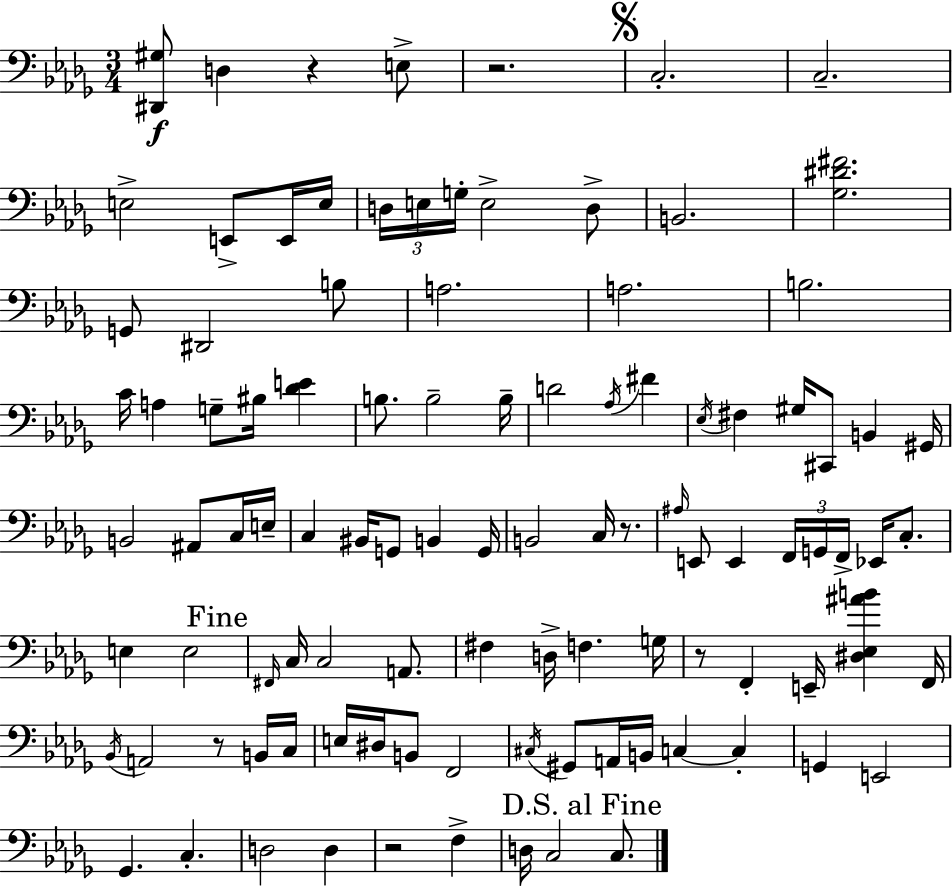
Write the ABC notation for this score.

X:1
T:
M:3/4
L:1/8
K:Bbm clef=bass
!f![^D,,^G,] =D,2 z2 !accent!=E, | z6 !segno!| .C,6 | !tenuto!C,6 |
!accent!=E,4 !accent!=E,, =E,,/2 =E,/2 | (3=D,/2 =E,/2 .=G,/2 !accent!=E,4 !accent!=D, | =B,,6 | [G,^D^F]6 |
=G,, ^D,,4 =B, | =A,6 | =A,6 | =B,6 |
C/2 =A,2 !tenuto!=G, ^B,/2 [D=E]2 | =B,3/2 !tenuto!=B,4 !tenuto!=B,/2 | =D4 {/A,/2} ^F2 | {/E,/2} ^F,2 ^G,/2 ^C,, =B,,2 ^G,,/2 |
=B,,4 ^A,, C,/2 !tenuto!=E,/2 | C,2 ^B,,/2 =G,, =B,,2 =G,,/2 | =B,,4 C,/2 z3/2 | {^A,/2} =E,, =E,,2 (3F,,/2 =G,,/2 !accent!F,,/2 _E,,/2 .C,3/2 |
=E,2 =E,4 "^Fine"| {^F,,/2} C,/2 C,4 =A,,3/2 | ^F,2 !accent!=D,/2 =F,3 =G,/2 | z .F,,2 !tenuto!=E,,/2 [^D,_E,^A=B]2 F,,/2 |
{/B,,/2} =A,,4 z =B,,/2 C,/2 | =E,/2 ^D,/2 =B,, F,,4 | {/^C,/2} ^G,, =A,,/2 =B,,/2 =C,2- .=C,2 | =G,,2 =E,,4 |
G,,3 .C,3 | =D,4 =D,2 | z4 !accent!F,2 | =D,/2 C,4 C,3/2 "^D.S. al Fine"|]